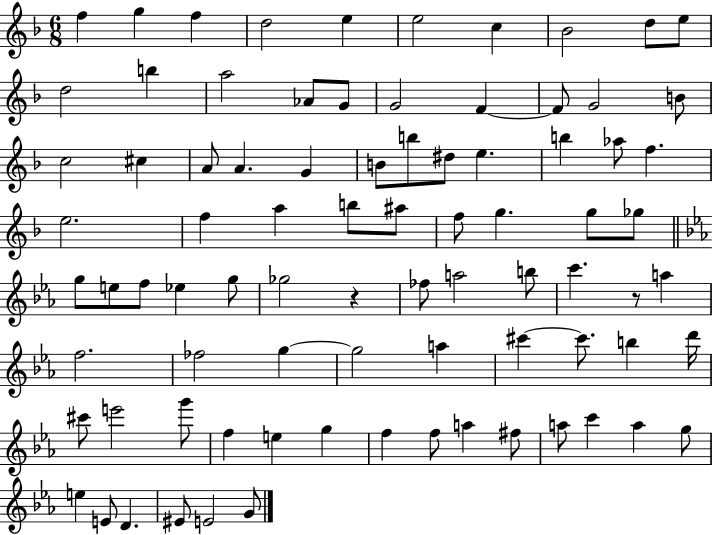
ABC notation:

X:1
T:
M:6/8
L:1/8
K:F
f2 g2 f2 | d4 e2 | e4 c2 | B4 d e |
d4 =b2 | a4 _A G | G4 F2- | F G4 =B |
c4 ^c2 | A A3 G2 | =B =b ^d e3 | =b2 _a f3 |
e6 | f2 a2 =b ^a | f g3 g _g ||
K:Eb
g =e f _e2 g | _g4 z2 | _f =a4 =b | c'3 z =a2 |
f6 | _f4 g2- | g4 =a2 | ^c'2- ^c'3/2 =b2 d'/2 |
^c' =e'4 g' | f2 =e2 g2 | f2 f =a2 ^f | =a c'2 =a2 g |
=e2 =E D3 | ^E =E4 G |]